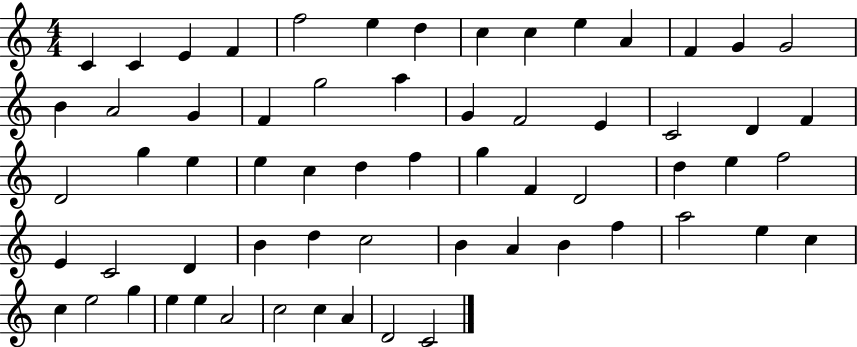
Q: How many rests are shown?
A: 0